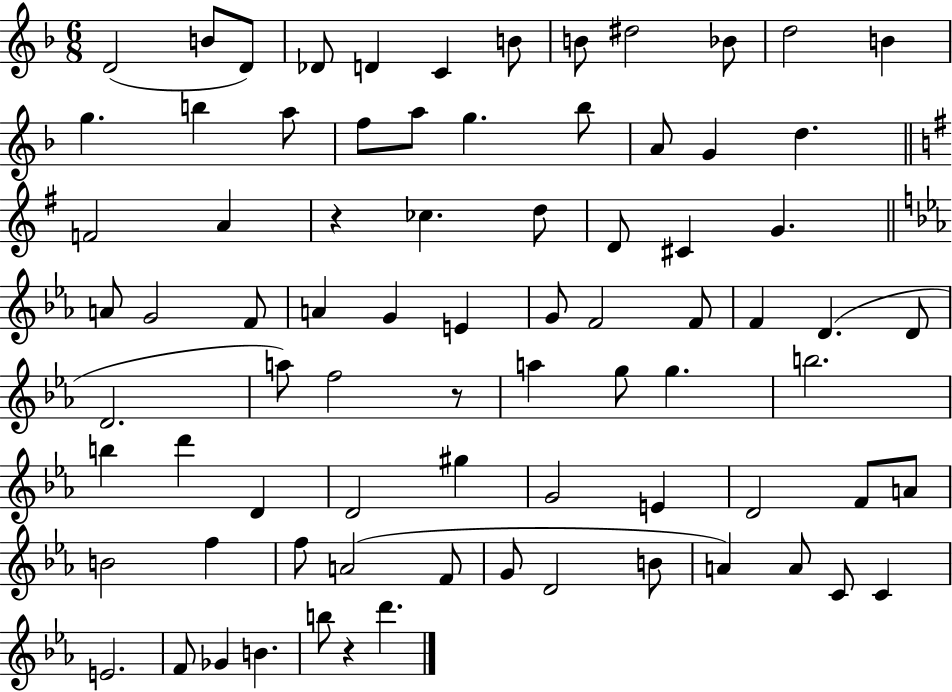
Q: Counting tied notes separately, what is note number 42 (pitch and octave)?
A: D4